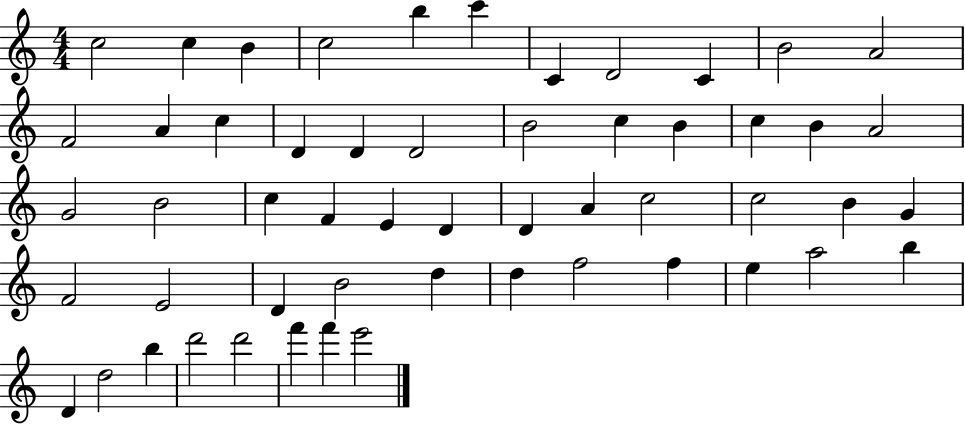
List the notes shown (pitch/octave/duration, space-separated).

C5/h C5/q B4/q C5/h B5/q C6/q C4/q D4/h C4/q B4/h A4/h F4/h A4/q C5/q D4/q D4/q D4/h B4/h C5/q B4/q C5/q B4/q A4/h G4/h B4/h C5/q F4/q E4/q D4/q D4/q A4/q C5/h C5/h B4/q G4/q F4/h E4/h D4/q B4/h D5/q D5/q F5/h F5/q E5/q A5/h B5/q D4/q D5/h B5/q D6/h D6/h F6/q F6/q E6/h